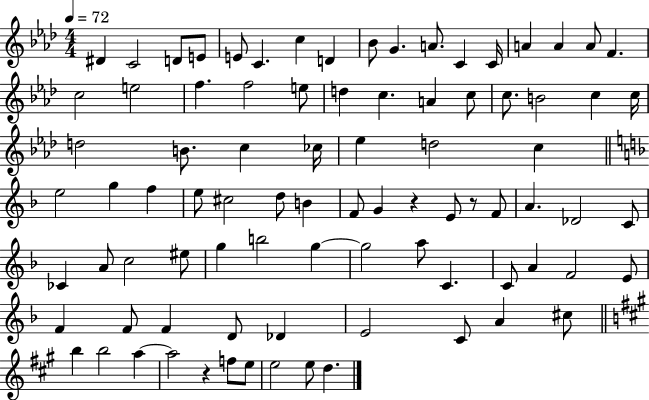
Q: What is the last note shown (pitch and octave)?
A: D5